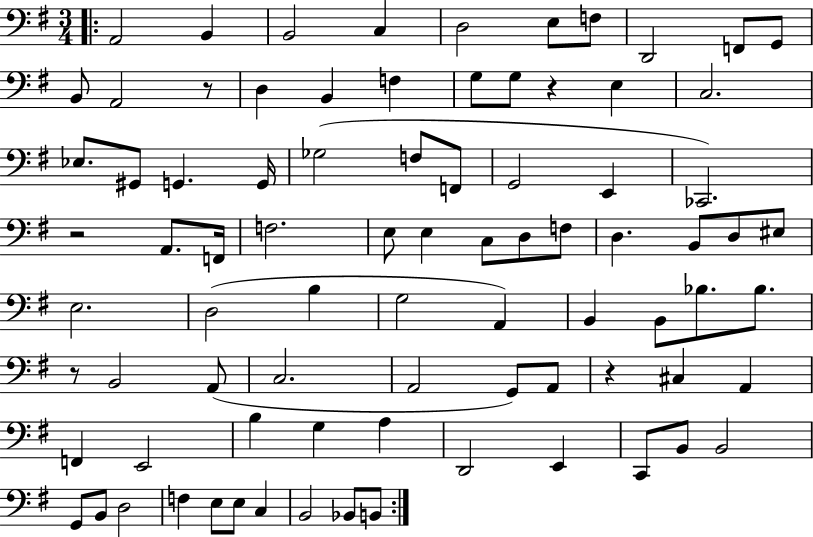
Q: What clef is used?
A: bass